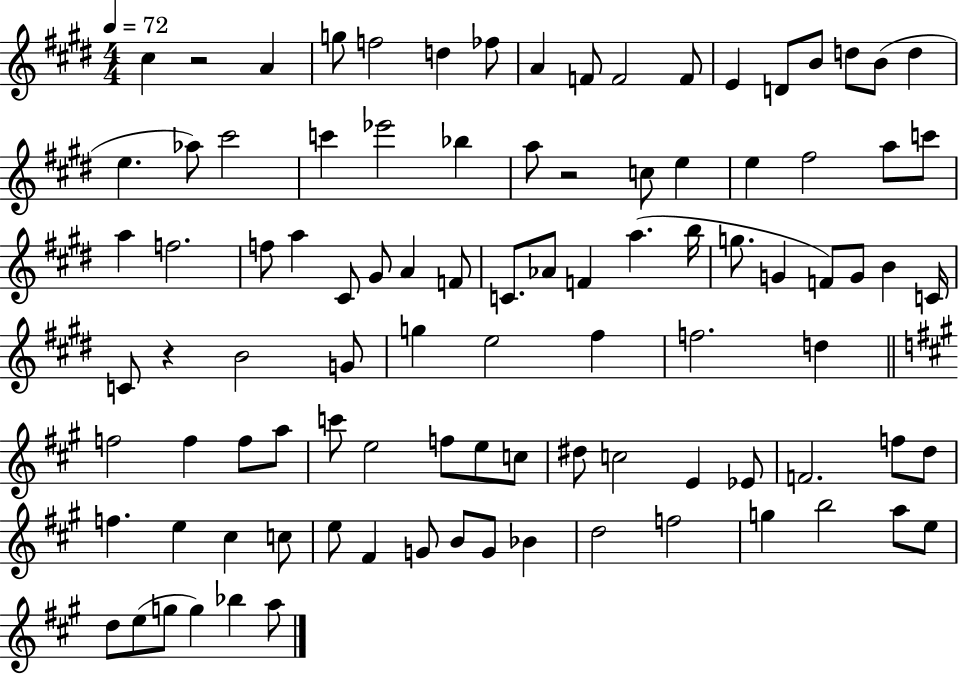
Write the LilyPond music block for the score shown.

{
  \clef treble
  \numericTimeSignature
  \time 4/4
  \key e \major
  \tempo 4 = 72
  cis''4 r2 a'4 | g''8 f''2 d''4 fes''8 | a'4 f'8 f'2 f'8 | e'4 d'8 b'8 d''8 b'8( d''4 | \break e''4. aes''8) cis'''2 | c'''4 ees'''2 bes''4 | a''8 r2 c''8 e''4 | e''4 fis''2 a''8 c'''8 | \break a''4 f''2. | f''8 a''4 cis'8 gis'8 a'4 f'8 | c'8. aes'8 f'4 a''4.( b''16 | g''8. g'4 f'8) g'8 b'4 c'16 | \break c'8 r4 b'2 g'8 | g''4 e''2 fis''4 | f''2. d''4 | \bar "||" \break \key a \major f''2 f''4 f''8 a''8 | c'''8 e''2 f''8 e''8 c''8 | dis''8 c''2 e'4 ees'8 | f'2. f''8 d''8 | \break f''4. e''4 cis''4 c''8 | e''8 fis'4 g'8 b'8 g'8 bes'4 | d''2 f''2 | g''4 b''2 a''8 e''8 | \break d''8 e''8( g''8 g''4) bes''4 a''8 | \bar "|."
}